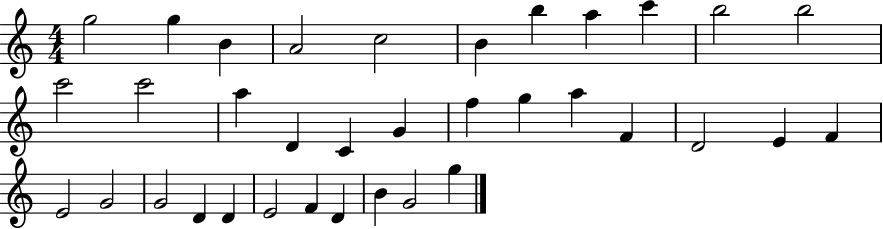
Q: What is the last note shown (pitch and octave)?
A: G5